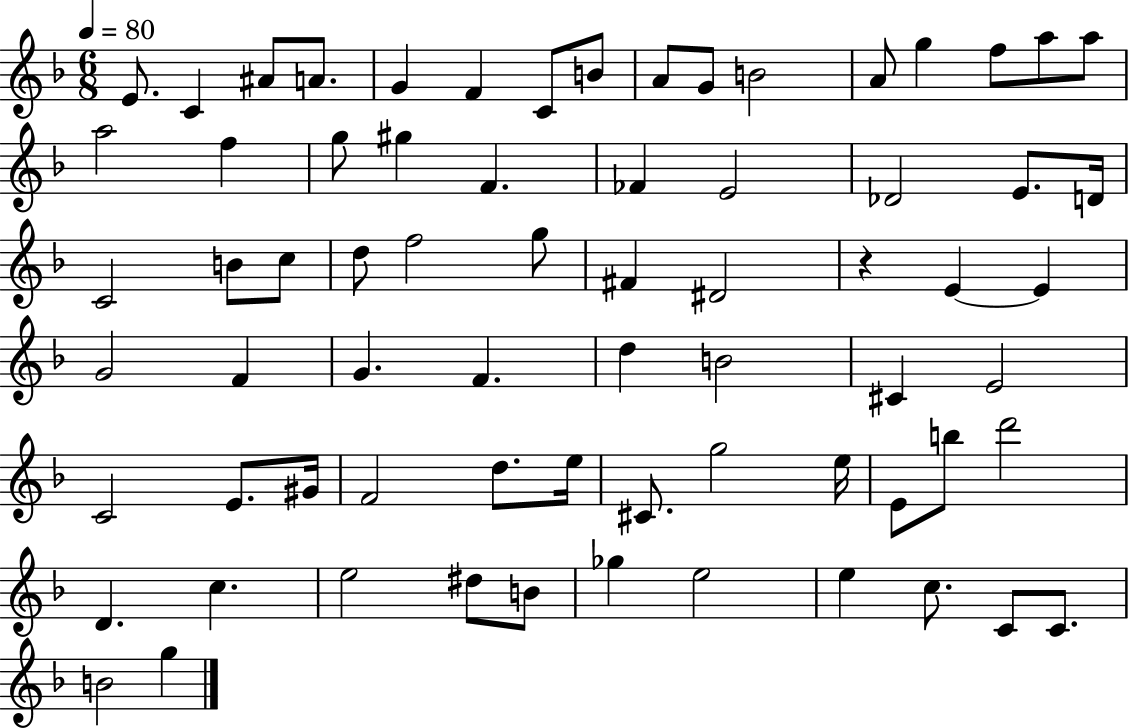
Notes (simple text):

E4/e. C4/q A#4/e A4/e. G4/q F4/q C4/e B4/e A4/e G4/e B4/h A4/e G5/q F5/e A5/e A5/e A5/h F5/q G5/e G#5/q F4/q. Fb4/q E4/h Db4/h E4/e. D4/s C4/h B4/e C5/e D5/e F5/h G5/e F#4/q D#4/h R/q E4/q E4/q G4/h F4/q G4/q. F4/q. D5/q B4/h C#4/q E4/h C4/h E4/e. G#4/s F4/h D5/e. E5/s C#4/e. G5/h E5/s E4/e B5/e D6/h D4/q. C5/q. E5/h D#5/e B4/e Gb5/q E5/h E5/q C5/e. C4/e C4/e. B4/h G5/q